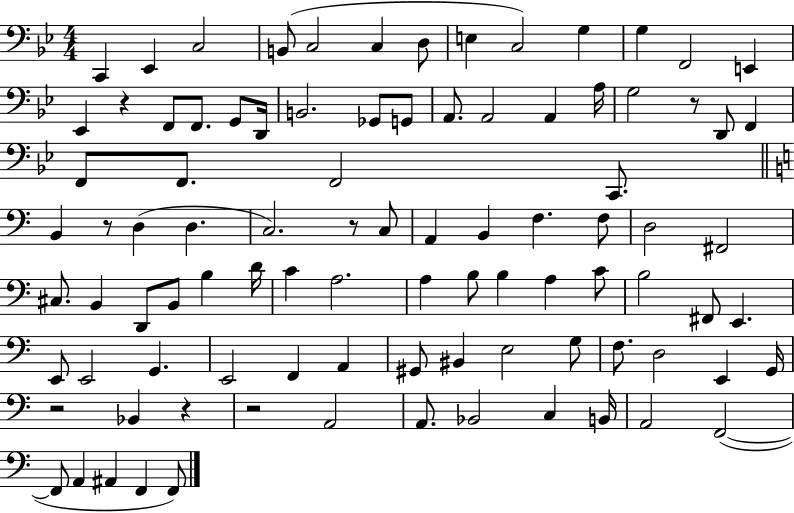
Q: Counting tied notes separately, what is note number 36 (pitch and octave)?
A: C3